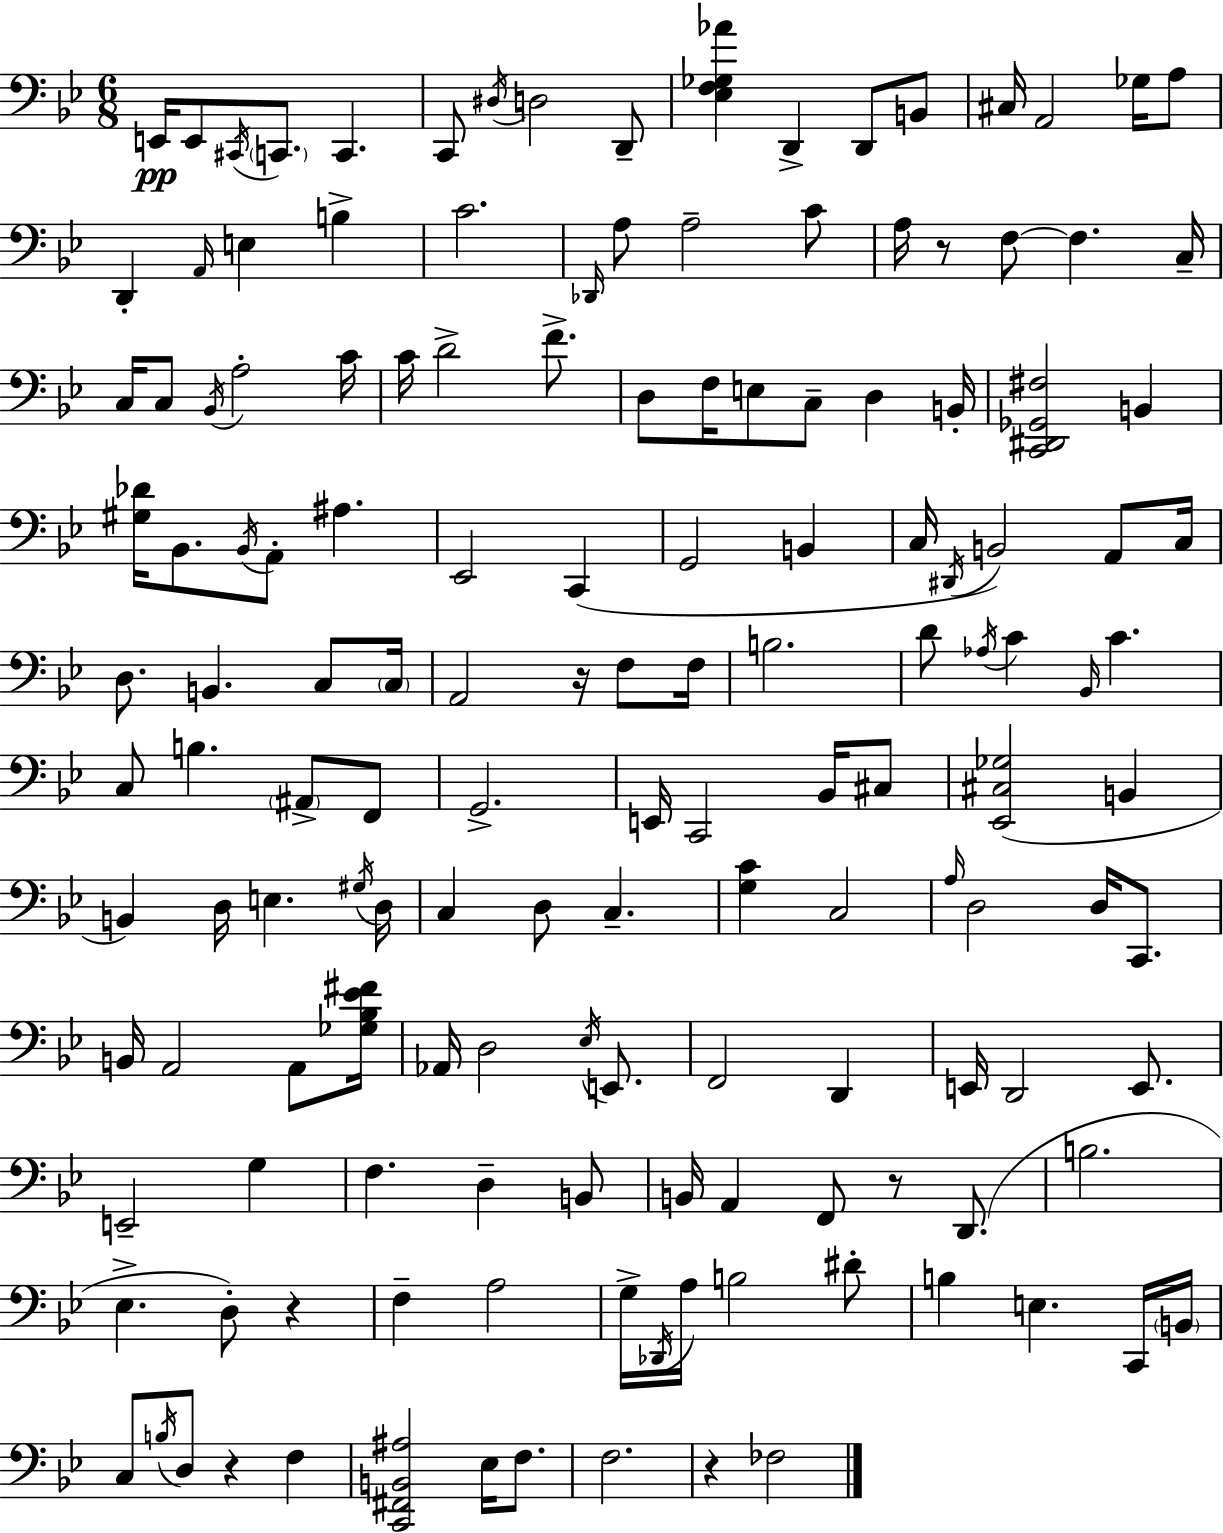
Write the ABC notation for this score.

X:1
T:
M:6/8
L:1/8
K:Bb clef=bass
!pp!=E,,/2 =E,, {/^C,,/2} =C,,3/2 =C,,3 | C,, {/^D,/2} =D,4 !tenuto!=D,, | [E,F,_G,_A]2 !accent!D,,2 D,, =B,, | ^C,/2 A,,4 _G,/2 A, |
.D,,2 {A,,/2} =E,2 !accent!=B,2 | C6 | {_D,,/2} A, !tenuto!A,4 C | A,/2 z F,- F,3 !tenuto!C,/2 |
C,/2 C, {/B,,/2} .A,4 C/2 | C/2 !accent!D4 !accent!F3/2 | D, F,/2 =E, !tenuto!C, D,2 .=B,,/2 | [C,,^D,,_G,,^F,]4 =B,,2 |
[^G,_D]/2 B,,3/2 {/B,,/2} .A,, ^A,3 | E,,4 (C,,2 | G,,4 =B,,2 | C,/2 {/^D,,/2} =B,,4) A,, C,/2 |
D,3/2 =B,,3 C, C,/2 | A,,4 z/2 F, F,/2 | =B,6 | D {/_A,/2} C2 {B,,/2} C3 |
C, =B,3 !accent!^A,, F,, | !accent!G,,6 | =E,,/2 C,,4 B,,/2 ^C, | ([E,,^C,_G,]4 =B,,2 |
=B,,2) D,/2 =E,3 {/^G,/2} D,/2 | C,2 D, !tenuto!C,3 | [G,C]2 C,4 | {A,/2} D,4 D,/2 C,,3/2 |
=B,,/2 A,,4 A,, [_G,_B,E^F]/2 | _A,,/2 D,4 {/E,/2} =E,,3/2 | F,,4 D,,2 | =E,,/2 D,,4 =E,,3/2 |
!tenuto!=E,,4 G,2 | F,3 !tenuto!D,2 =B,, | =B,,/2 A,,2 F,, z (D,,3/2 | =B,6 |
!accent!E,3 .D,) z2 | !tenuto!F,2 A,4 | !accent!G,/2 {/_D,,/2} A,/2 =B,4 .^D | =B,2 =E,3 C,,/2 =B,,/2 |
C, {/=B,/2} D, z2 F,2 | [C,,^F,,=B,,^A,]4 E,/2 =F,3/2 | F,6 | z2 _F,4 |]